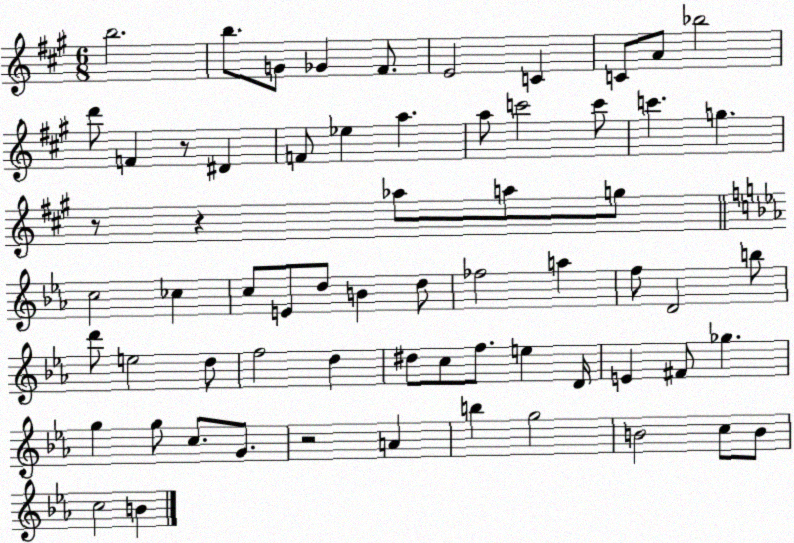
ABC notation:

X:1
T:
M:6/8
L:1/8
K:A
b6 | b3/2 =G _G2 F3/2 | E4 =C2 | =C A _b4 |
d' =F2 z ^D2 | =F _e2 a3 | a =c'4 =c' | =c'3 =g3 |
z z2 _a =a =g ||
K:Eb
c4 _c2 | c =E d =B2 d | _f4 =a2 | f D4 =b |
d' =e4 d | f4 d2 | ^d c f3/2 =e2 =D/2 | =E2 ^F _g3 |
g2 g c3/2 G3/2 | z4 =A2 | =b2 g4 | =B4 c =B |
c4 =B2 |]